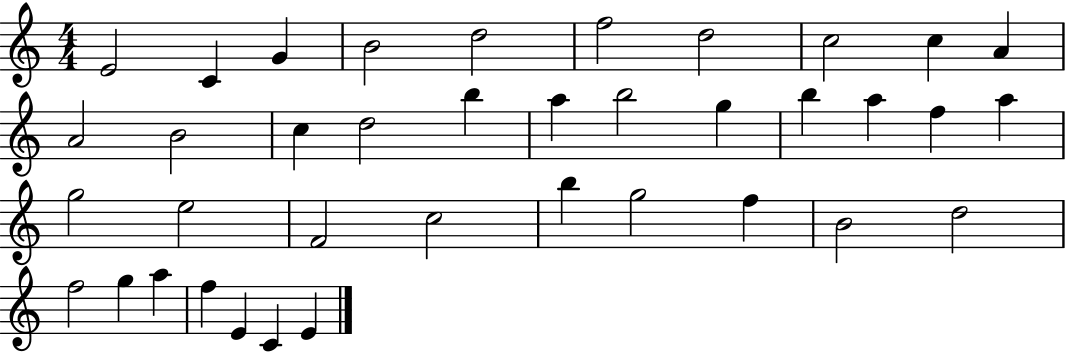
E4/h C4/q G4/q B4/h D5/h F5/h D5/h C5/h C5/q A4/q A4/h B4/h C5/q D5/h B5/q A5/q B5/h G5/q B5/q A5/q F5/q A5/q G5/h E5/h F4/h C5/h B5/q G5/h F5/q B4/h D5/h F5/h G5/q A5/q F5/q E4/q C4/q E4/q